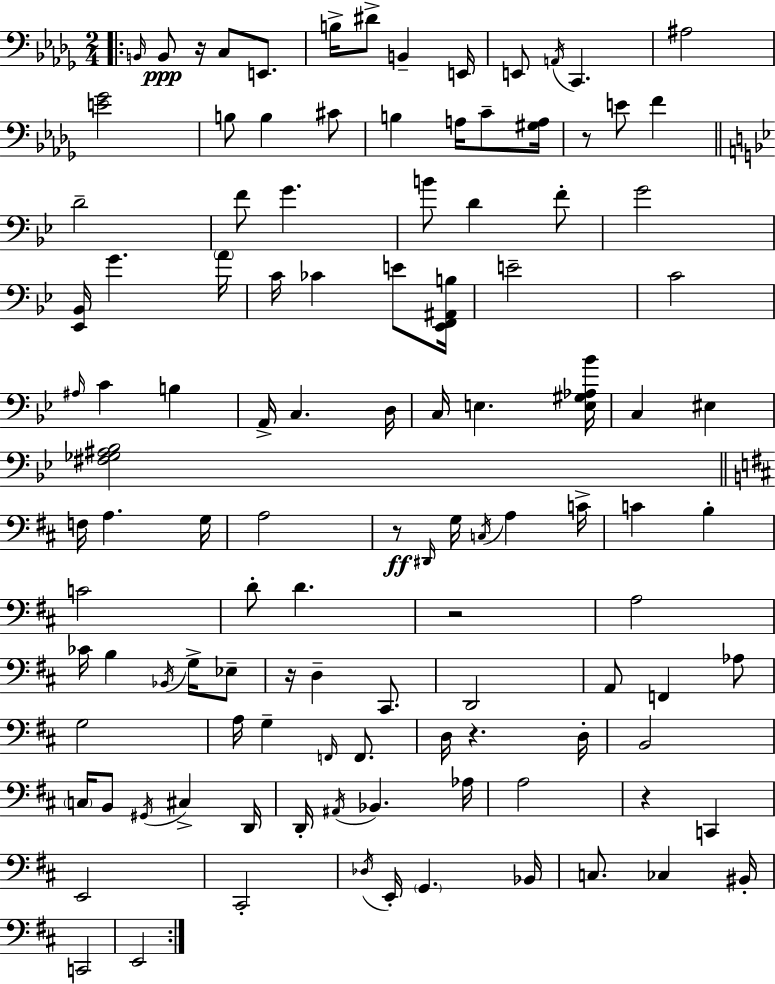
{B2/s} B2/e R/s C3/e E2/e. B3/s D#4/e B2/q E2/s E2/e {A2/s} C2/q. A#3/h [E4,Gb4]/h B3/e B3/q C#4/e B3/q A3/s C4/e [G#3,A3]/s R/e E4/e F4/q D4/h F4/e G4/q. B4/e D4/q F4/e G4/h [Eb2,Bb2]/s G4/q. A4/s C4/s Cb4/q E4/e [Eb2,F2,A#2,B3]/s E4/h C4/h {A#3/s} C4/q B3/q A2/s C3/q. D3/s C3/s E3/q. [E3,G#3,Ab3,Bb4]/s C3/q E#3/q [F#3,Gb3,A#3,Bb3]/h F3/s A3/q. G3/s A3/h R/e {D#2/s} G3/s {C3/s} A3/q C4/s C4/q B3/q C4/h D4/e D4/q. R/h A3/h Cb4/s B3/q {Bb2/s} G3/s Eb3/e R/s D3/q C#2/e. D2/h A2/e F2/q Ab3/e G3/h A3/s G3/q {F2/s} F2/e. D3/s R/q. D3/s B2/h C3/s B2/e {G#2/s} C#3/q D2/s D2/s {A#2/s} Bb2/q. Ab3/s A3/h R/q C2/q E2/h C#2/h {Db3/s} E2/s G2/q. Bb2/s C3/e. Cb3/q B#2/s C2/h E2/h